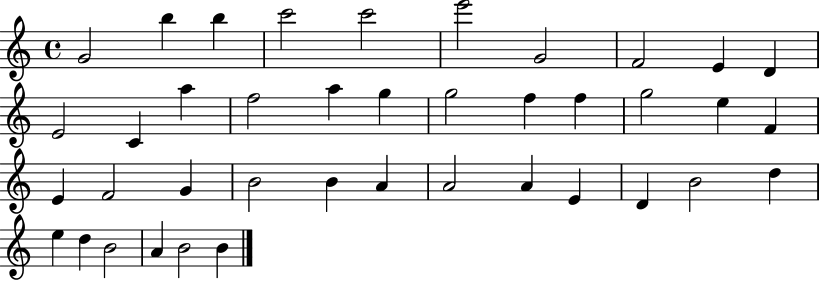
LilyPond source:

{
  \clef treble
  \time 4/4
  \defaultTimeSignature
  \key c \major
  g'2 b''4 b''4 | c'''2 c'''2 | e'''2 g'2 | f'2 e'4 d'4 | \break e'2 c'4 a''4 | f''2 a''4 g''4 | g''2 f''4 f''4 | g''2 e''4 f'4 | \break e'4 f'2 g'4 | b'2 b'4 a'4 | a'2 a'4 e'4 | d'4 b'2 d''4 | \break e''4 d''4 b'2 | a'4 b'2 b'4 | \bar "|."
}